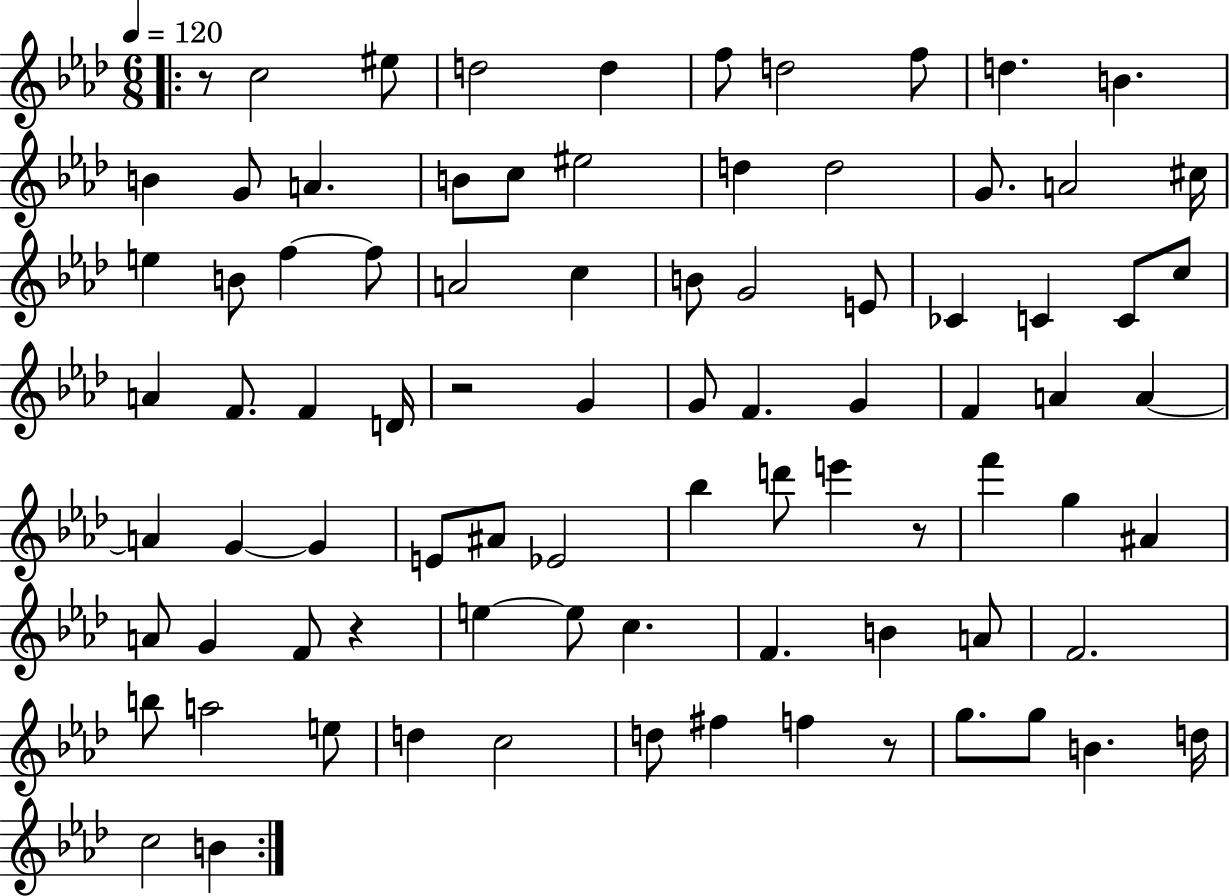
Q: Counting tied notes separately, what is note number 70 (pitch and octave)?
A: D5